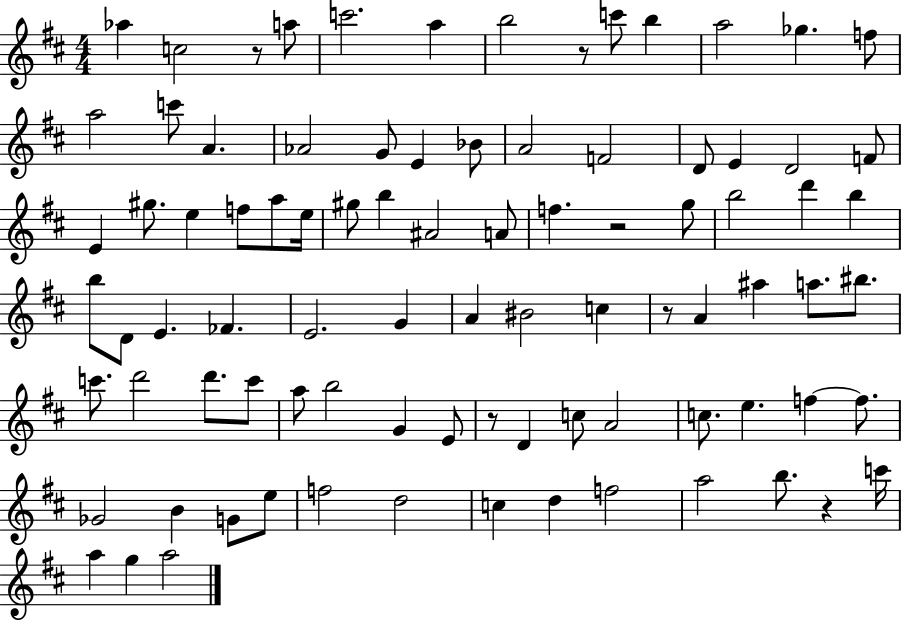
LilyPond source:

{
  \clef treble
  \numericTimeSignature
  \time 4/4
  \key d \major
  aes''4 c''2 r8 a''8 | c'''2. a''4 | b''2 r8 c'''8 b''4 | a''2 ges''4. f''8 | \break a''2 c'''8 a'4. | aes'2 g'8 e'4 bes'8 | a'2 f'2 | d'8 e'4 d'2 f'8 | \break e'4 gis''8. e''4 f''8 a''8 e''16 | gis''8 b''4 ais'2 a'8 | f''4. r2 g''8 | b''2 d'''4 b''4 | \break b''8 d'8 e'4. fes'4. | e'2. g'4 | a'4 bis'2 c''4 | r8 a'4 ais''4 a''8. bis''8. | \break c'''8. d'''2 d'''8. c'''8 | a''8 b''2 g'4 e'8 | r8 d'4 c''8 a'2 | c''8. e''4. f''4~ f''8. | \break ges'2 b'4 g'8 e''8 | f''2 d''2 | c''4 d''4 f''2 | a''2 b''8. r4 c'''16 | \break a''4 g''4 a''2 | \bar "|."
}